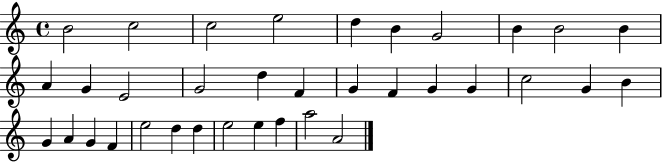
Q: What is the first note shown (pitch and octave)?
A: B4